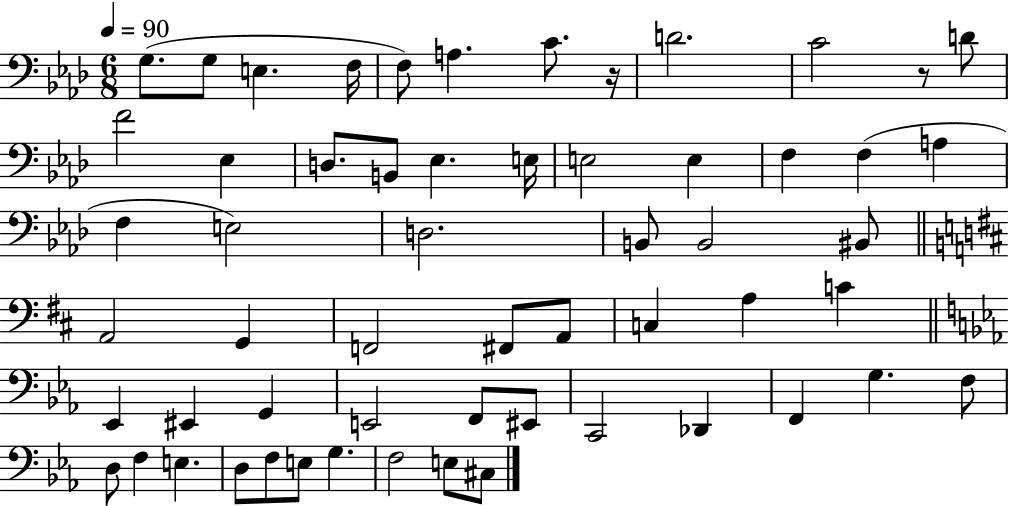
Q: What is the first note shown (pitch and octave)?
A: G3